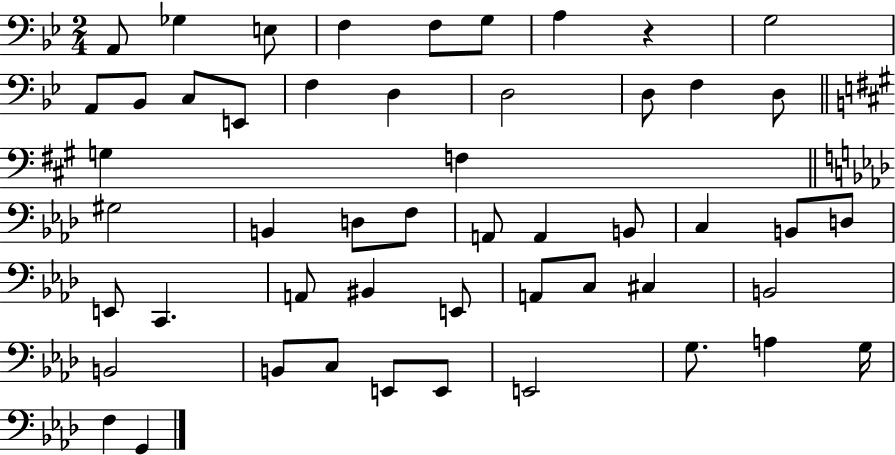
A2/e Gb3/q E3/e F3/q F3/e G3/e A3/q R/q G3/h A2/e Bb2/e C3/e E2/e F3/q D3/q D3/h D3/e F3/q D3/e G3/q F3/q G#3/h B2/q D3/e F3/e A2/e A2/q B2/e C3/q B2/e D3/e E2/e C2/q. A2/e B#2/q E2/e A2/e C3/e C#3/q B2/h B2/h B2/e C3/e E2/e E2/e E2/h G3/e. A3/q G3/s F3/q G2/q